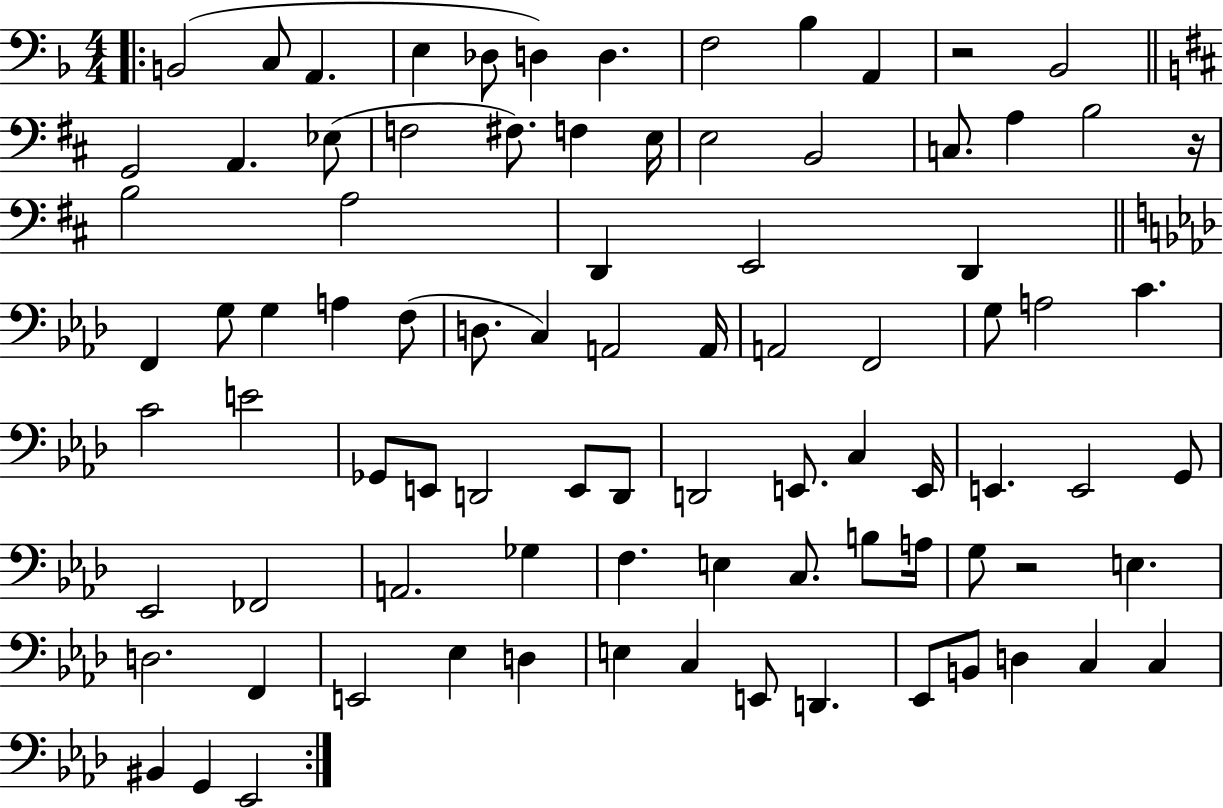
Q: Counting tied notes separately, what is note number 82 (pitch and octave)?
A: B#2